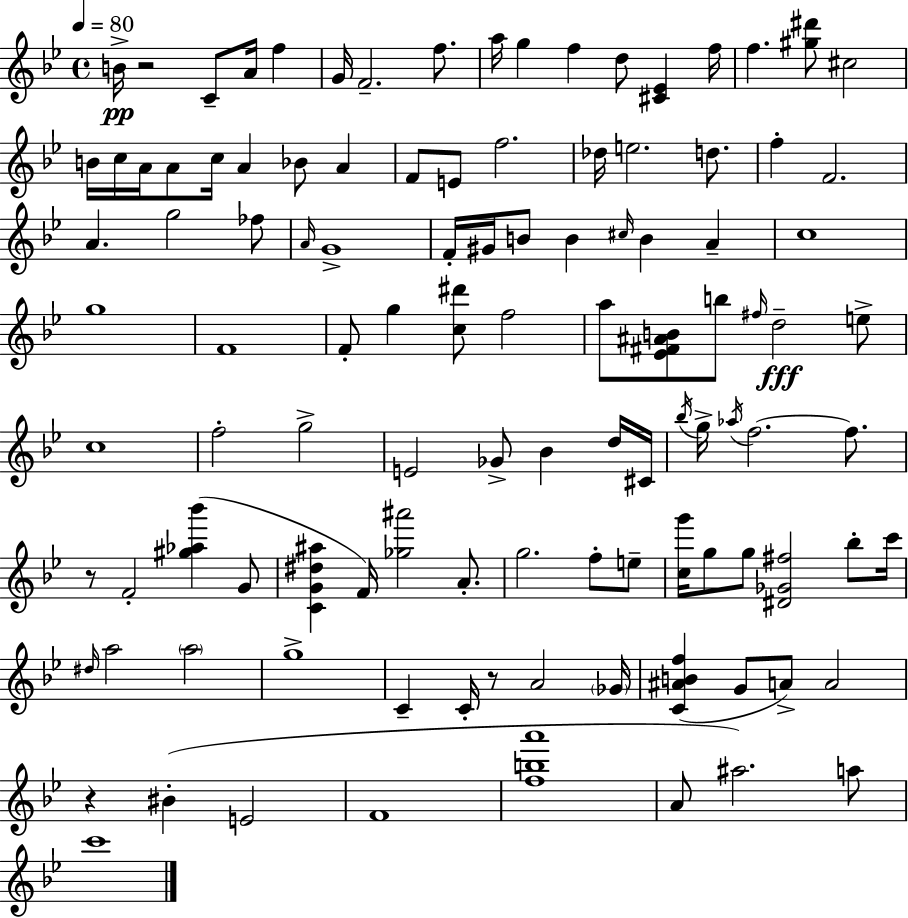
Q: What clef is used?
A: treble